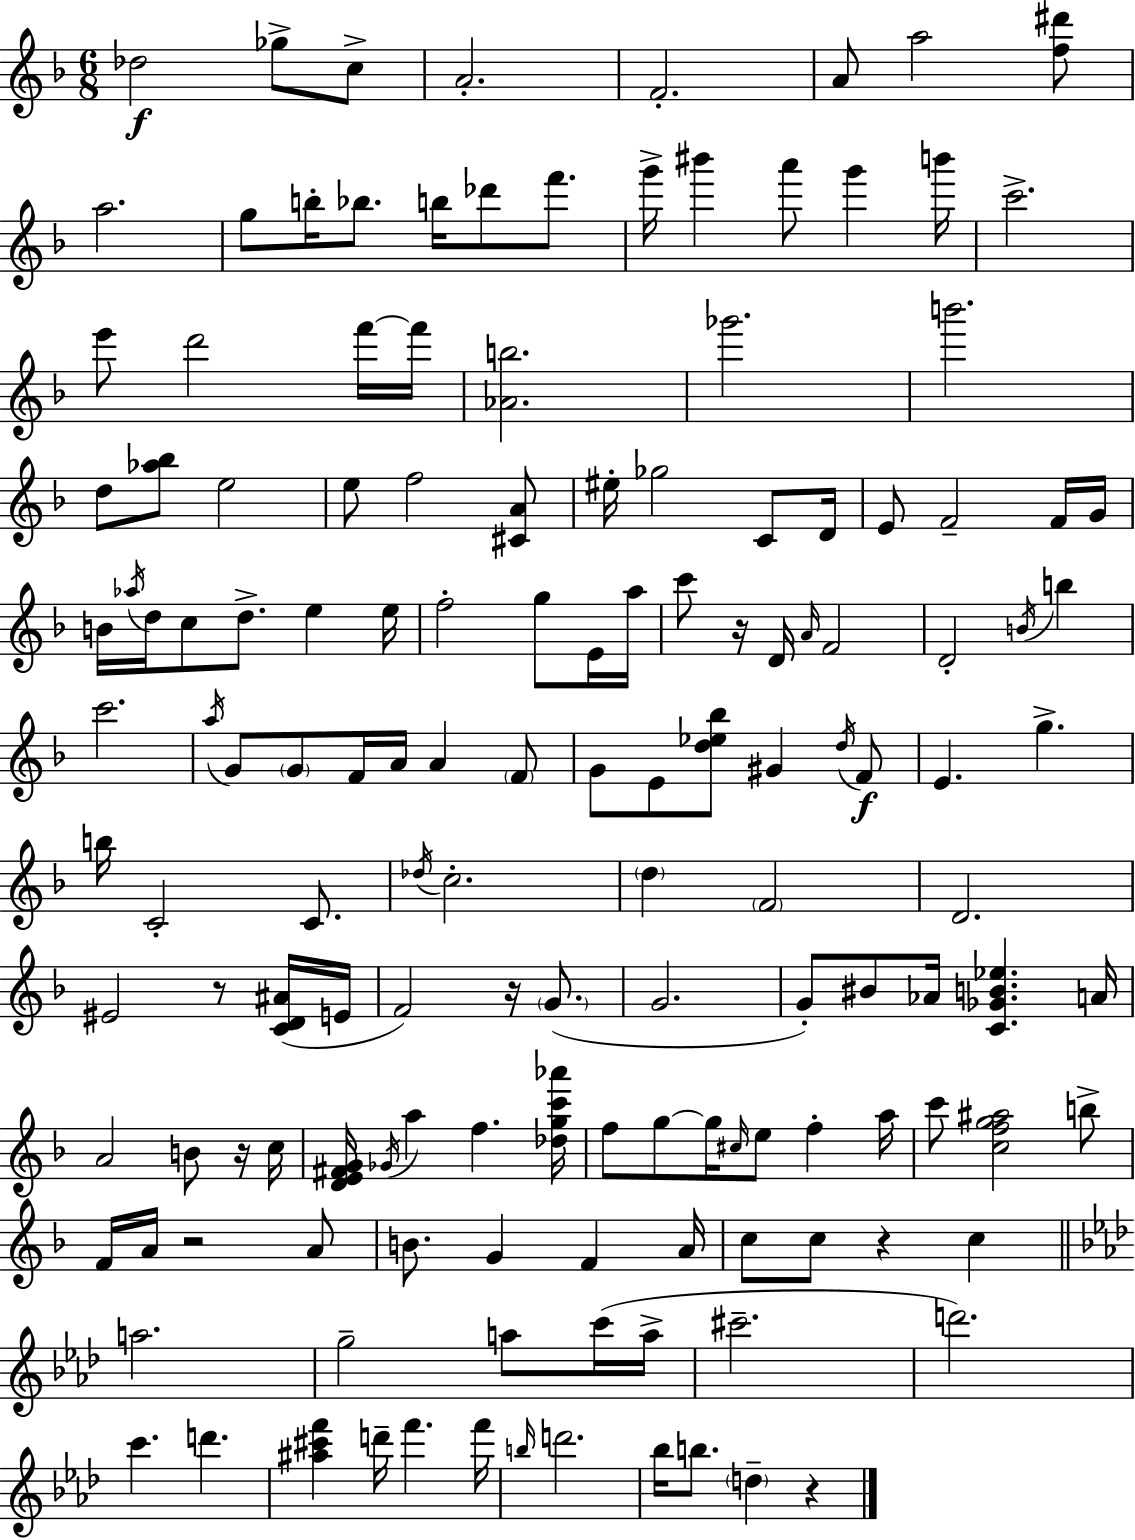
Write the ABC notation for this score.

X:1
T:
M:6/8
L:1/8
K:Dm
!f!_d4 !accent!_g !accent!c | .A6 | .F6 | A a4 [f^d'] |
a6 | g .=b/2 _b3/2 =b/2 _d' f'3/2 | !accent!g'/2 ^b'2 a' g'2 =b'/2 | !accent!c'6 |
e' d'4 f'/2- f'/2 | [_A=b]6 | _g'6 | =b'6 |
d [_ab] e4 | e f4 [^CA] | .^e/2 _g4 C D/2 | E !tenuto!F4 F/2 G/2 |
=B/2 {/_a/2} d/2 c !accent!d3/2 e2 e/2 | .f4 g E/2 a/2 | c' z/2 D/2 {A/2} F4 | .D4 {/=B/2} =b2 |
c'6 | {/a/2} G G F/2 A/2 A2 F | G E [d_eb] ^G2 {/d/2} !f!F | E3 !accent!g3 |
=b/2 .C4 C3/2 | {/_d/2} .c6 | d2 F4 | D6 |
^E4 z ([CD^A]/2 =E/2 | F4) z/2 (G3/2 | G6 | .G) ^B _A/2 [C_G=B_e]3 =A/2 |
A4 =B z/2 c/2 | [DE^FG]/2 {/_G/2} a2 =f3 [_d=gc'_a']/2 | f g- g/2 {^c/2} e .f2 a/2 | c' [cfg^a]4 !accent!=b |
F/2 A/2 z4 A | =B3/2 G2 F2 A/2 | c c z2 c2 ||
K:Ab
=a6 | !tenuto!g4 =a (c'/2 !accent!=a/2 | !tenuto!^c'6 | =d'6) |
c'3 =d'3 | [^a^c'f']2 !tenuto!=d'/2 f'3 f'/2 | {=b/2} =d'6 | b/2 =b3/2 !tenuto!=d2 z2 |]